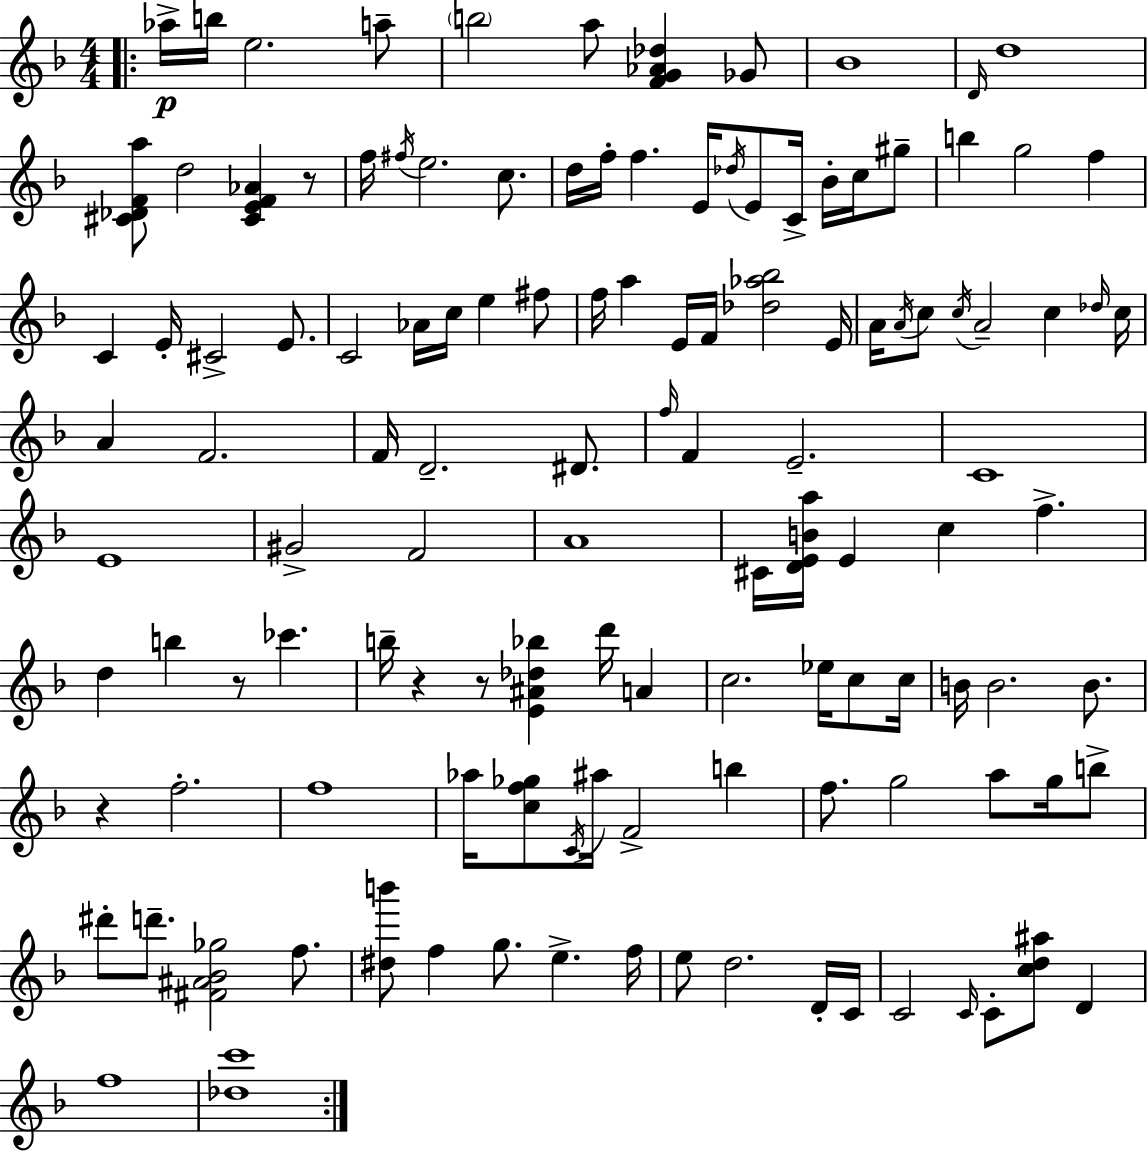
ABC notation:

X:1
T:
M:4/4
L:1/8
K:Dm
|: !p!!accent!_a/2 =b/2 e6 !tenuto!=a | =b4 a [FG_A_d]2 _G | B8 | {D/2} d8 |
[^C_DFa] =d4 [^CEF_A]2 z | f/2 {/^f/2} e6 c3/2 | d/2 .f/2 f3 E/2 {/_d/2} E !accent!C/2 .B/2 c/2 !tenuto!^g | =b2 g4 f2 |
C2 .E/2 !accent!^C4 E3/2 | C4 _A/2 c/2 e2 ^f | f/2 a2 E/2 F/2 [_d_ab]4 E/2 | A/2 {/A/2} c {/c/2} !tenuto!A4 c2 {_d/2} c/2 |
A2 F6 | F/2 !tenuto!D6 ^D3/2 | {f/2} F2 !tenuto!E6 | C8 |
E8 | !accent!^G4 F4 | A8 | ^C/2 [DE=Ba]/2 E2 =c2 !accent!f3 |
d2 =b2 z _c'3 | !tenuto!=b/2 z2 z [E^A_d_b]2 =d'/2 =A2 | c6 _e/2 c c/2 | =B/2 =B6 =B3/2 |
z2 .f6 | f8 | _a/2 [cf_g] {/C/2} ^a/2 !accent!F4 =b2 | f3/2 g4 a g/2 !accent!=b |
.^d' !tenuto!=d'3/2 [^F^AB_g]4 =f3/2 | [^d=b'] f2 g3/2 !accent!e3 f/2 | e d6 .D/2 C/2 | C4 {C/2} .C [cd^a] D2 |
f8 | [_dc']8 :|